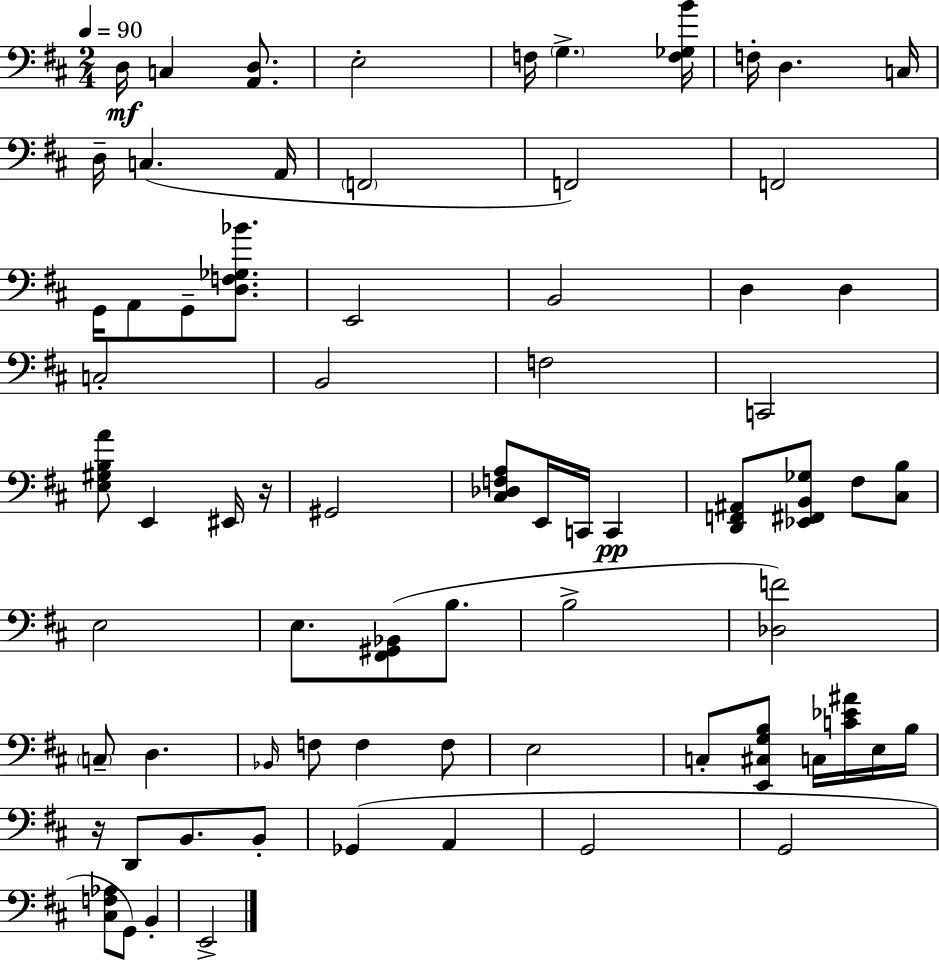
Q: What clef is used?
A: bass